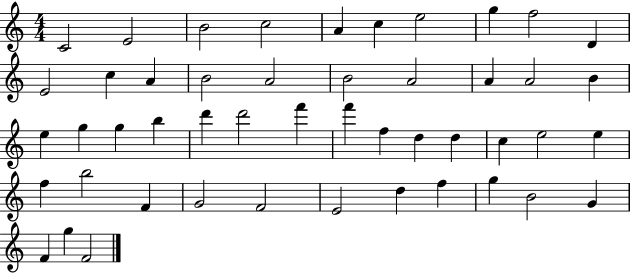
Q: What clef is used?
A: treble